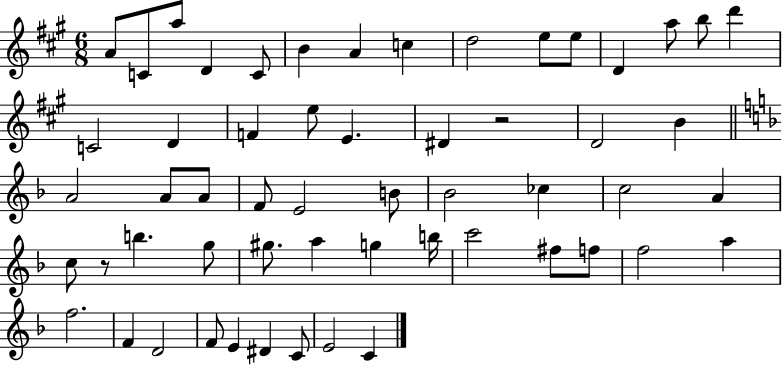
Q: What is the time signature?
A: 6/8